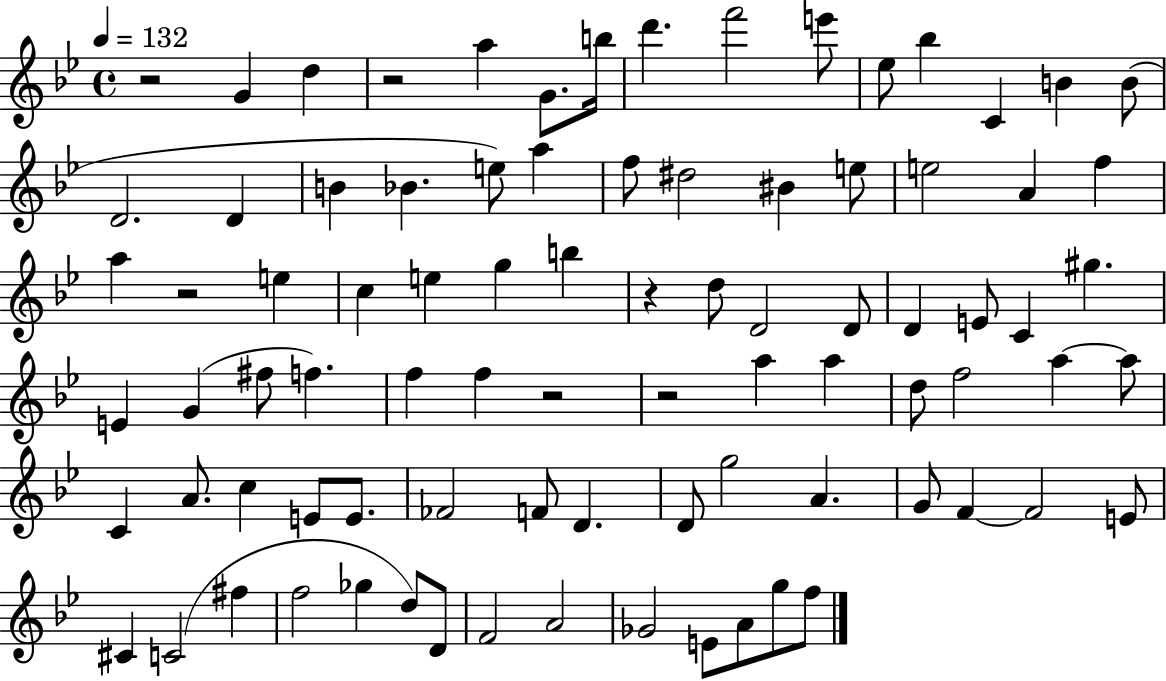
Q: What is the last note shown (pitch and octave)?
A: F5